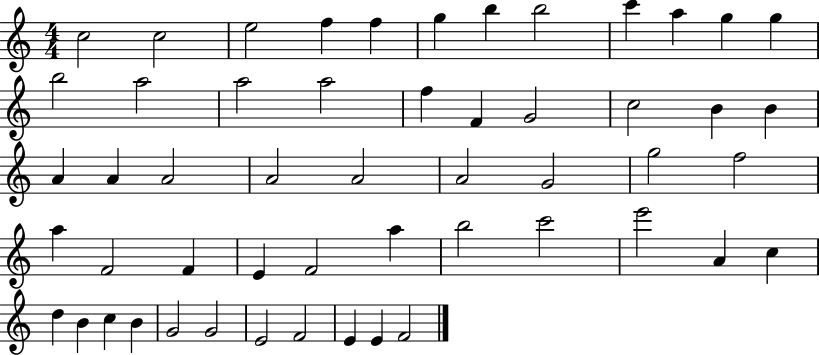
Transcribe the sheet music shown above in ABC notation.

X:1
T:
M:4/4
L:1/8
K:C
c4 c4 | e4 f2 f2 | g2 b2 b4 | c'2 a2 g2 g2 |
b4 a4 | a4 a4 | f2 F2 G4 | c4 B2 B2 |
A2 A2 A4 | A4 A4 | A4 G4 | g4 f4 |
a2 F4 F2 | E2 F4 a2 | b4 c'4 | e'4 A2 c2 |
d2 B2 c2 B2 | G4 G4 | E4 F4 | E2 E2 F4 |]